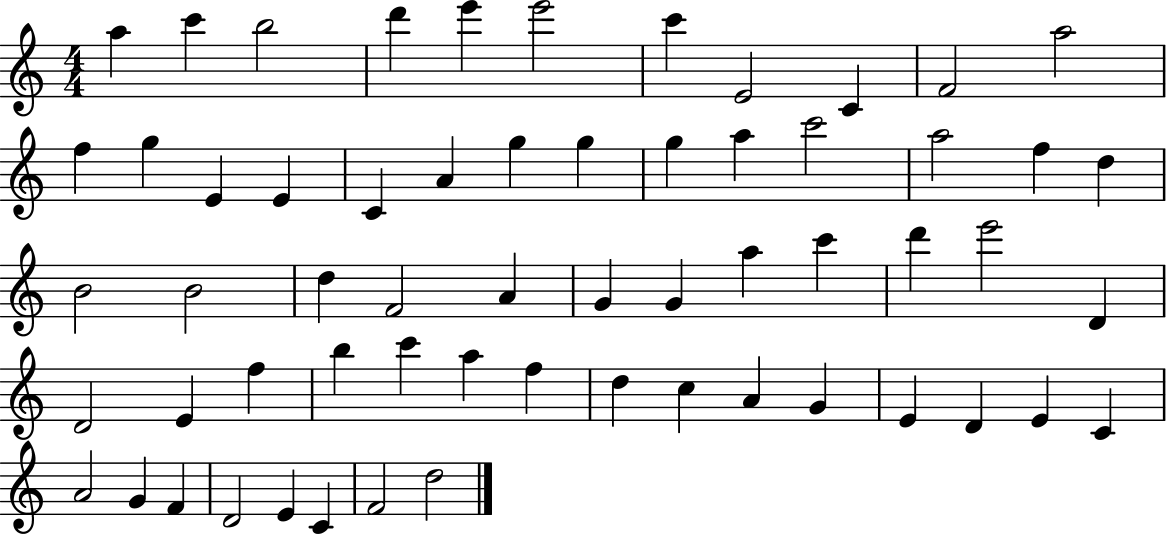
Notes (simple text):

A5/q C6/q B5/h D6/q E6/q E6/h C6/q E4/h C4/q F4/h A5/h F5/q G5/q E4/q E4/q C4/q A4/q G5/q G5/q G5/q A5/q C6/h A5/h F5/q D5/q B4/h B4/h D5/q F4/h A4/q G4/q G4/q A5/q C6/q D6/q E6/h D4/q D4/h E4/q F5/q B5/q C6/q A5/q F5/q D5/q C5/q A4/q G4/q E4/q D4/q E4/q C4/q A4/h G4/q F4/q D4/h E4/q C4/q F4/h D5/h